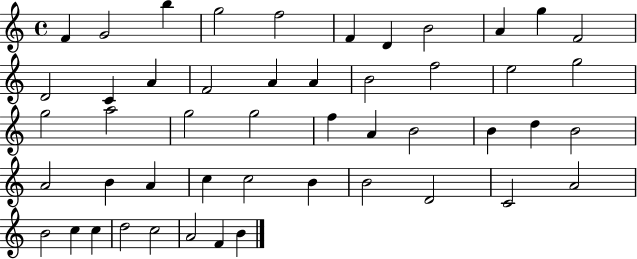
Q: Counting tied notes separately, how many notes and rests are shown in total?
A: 49